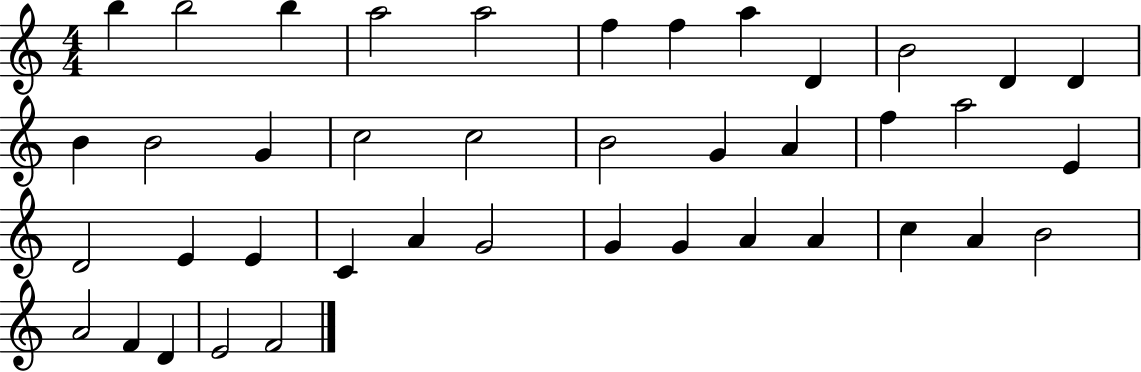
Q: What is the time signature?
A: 4/4